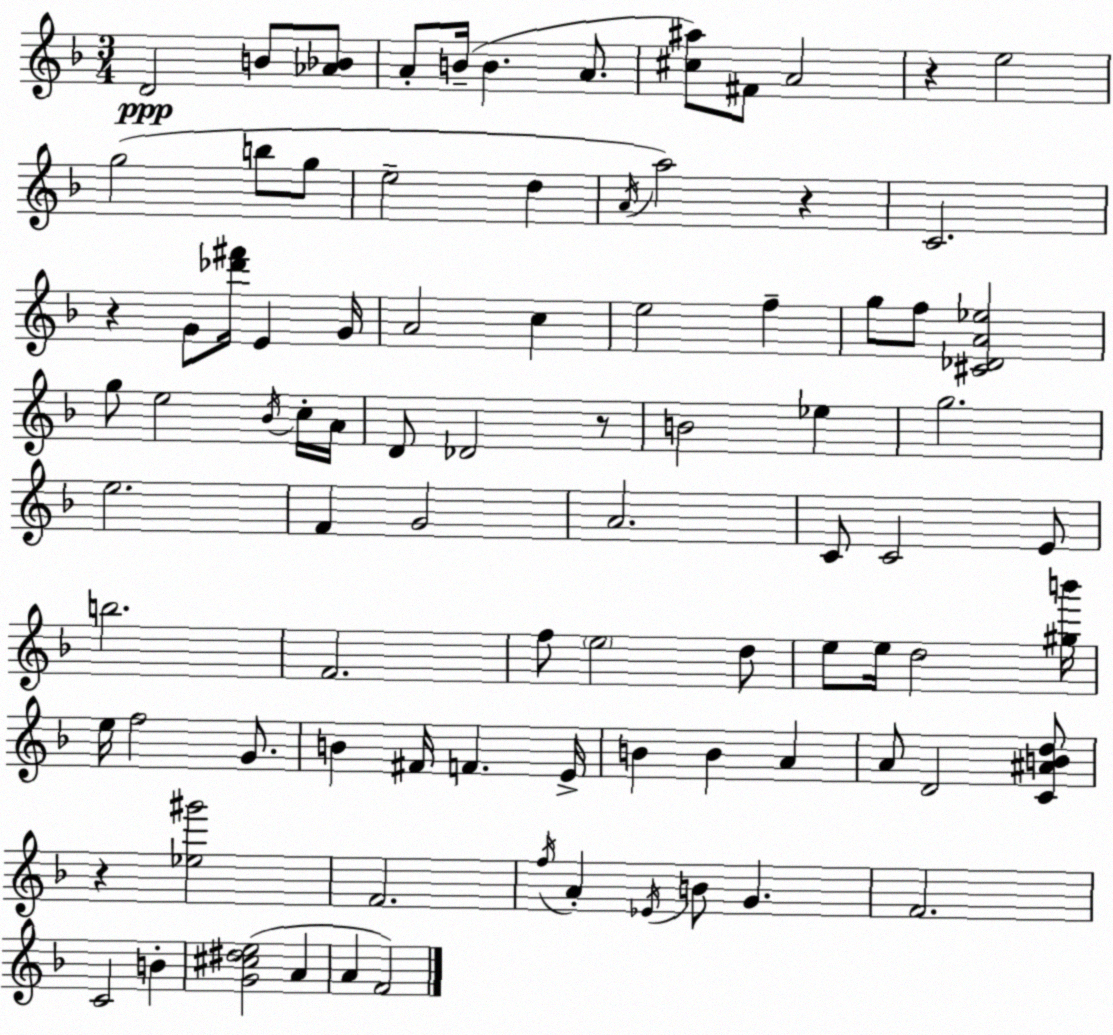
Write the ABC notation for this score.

X:1
T:
M:3/4
L:1/8
K:F
!ppp!D4 =B [_A_B] | .A (!tenuto!=B/2 =B3 A3/2 | [^c^a]) ^F =A4 | z2 e4 |
(g4 =b g | !tenuto!e4 d2 | {/A/2} a4) z2 | C6 |
z2 G [_d'^f']/2 E2 G/2 | A4 c2 | e4 !tenuto!f2 | g f [^C_DA_e]4 |
g e4 {/B/2} .c/2 A/2 | D _D4 z | =B4 _e2 | g6 |
e6 | F2 G4 | A6 | C C4 E |
=b6 | F6 | f e4 d | e e/2 d4 [^g=b']/2 |
e/2 f4 G3/2 | =B2 ^F/2 =F3 !accent!E/2 | =B2 =B2 A2 | A D4 [C^A=Bd] |
z2 [_e^g']4 | F6 | {/f/2} .A2 {/_E/2} =B G3 | F6 |
C4 .=B2 | ([G^c^de]4 A2 | A2 F4) |]